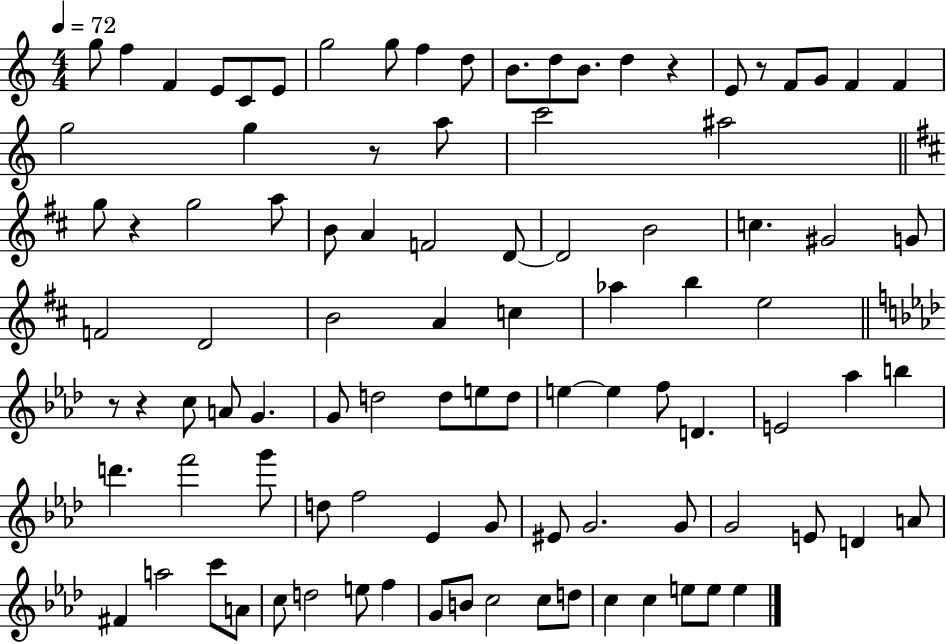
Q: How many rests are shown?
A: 6